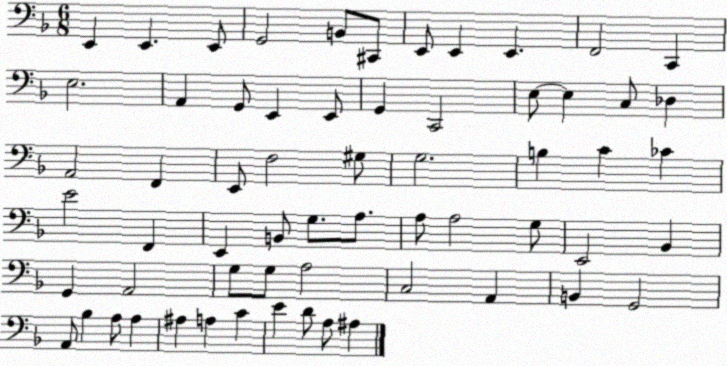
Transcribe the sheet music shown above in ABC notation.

X:1
T:
M:6/8
L:1/8
K:F clef=bass
E,,2 E,,3 E,, | G,,4 =B,, ^C,, | E,, E,,2 E,,3 | F,,4 C,,2 |
E,6 | A,,2 G,, E,,2 E,, | G,,2 C,,4 | E,- E,2 C, _D,2 |
A,,4 F,,2 | E,, F,4 ^G, | G,6 | =B,2 C2 _C2 |
E4 F,,2 | E,,2 =B,, G,3/2 A,3/2 | A, A,4 G, | E,,4 B,,2 |
G,,2 A,,4 | G, G, A,4 | C,4 A,,2 | =B,,2 G,,4 |
A,, B,2 A, A,2 | ^A,2 =A,2 C2 | E2 D A, ^A,2 |]